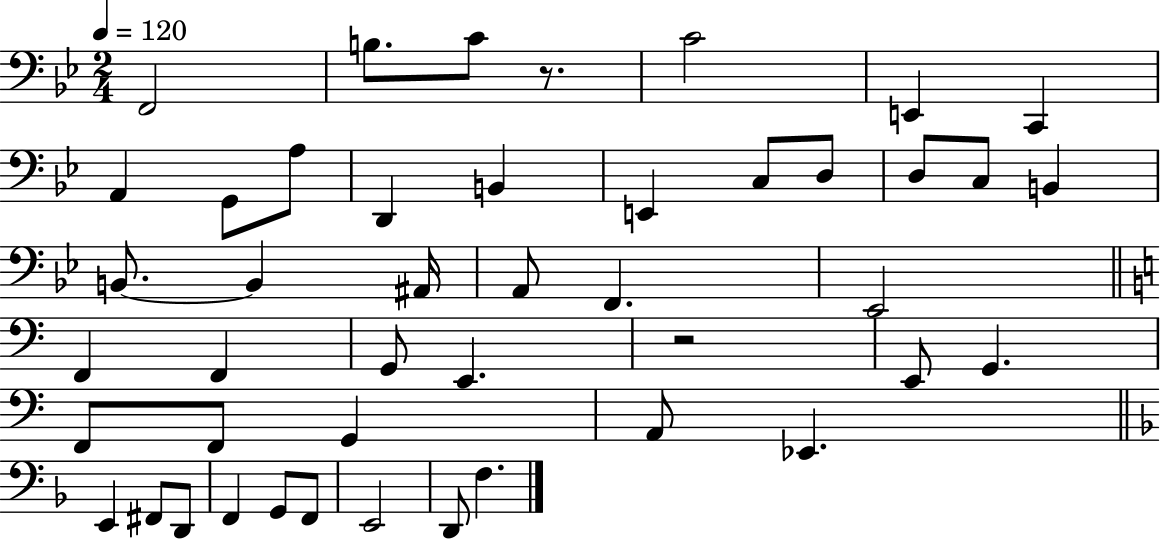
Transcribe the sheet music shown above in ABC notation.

X:1
T:
M:2/4
L:1/8
Q:1/4=120
K:Bb clef=bass
F,,4 | =B,3/2 C z3/2 | C4 | =E,,2 C,,2 |
A,,2 G,, A, | D,,2 =B,,2 | =E,,2 C, D, | D, C, =B,,2 |
=B,,3/2- =B,,2 ^A,,/2 | A,, F,,3 | E,,4 ||
K:C clef=bass
F,,2 F,,2 | G,, E,,3 | z4 | E,, G,,3 |
F,, F,, G,,2 | A,, _E,,3 ||
K:F clef=bass
E,,2 ^F,, D,, | F,,2 G,, F,, | E,,4 | D,, F,3 |]